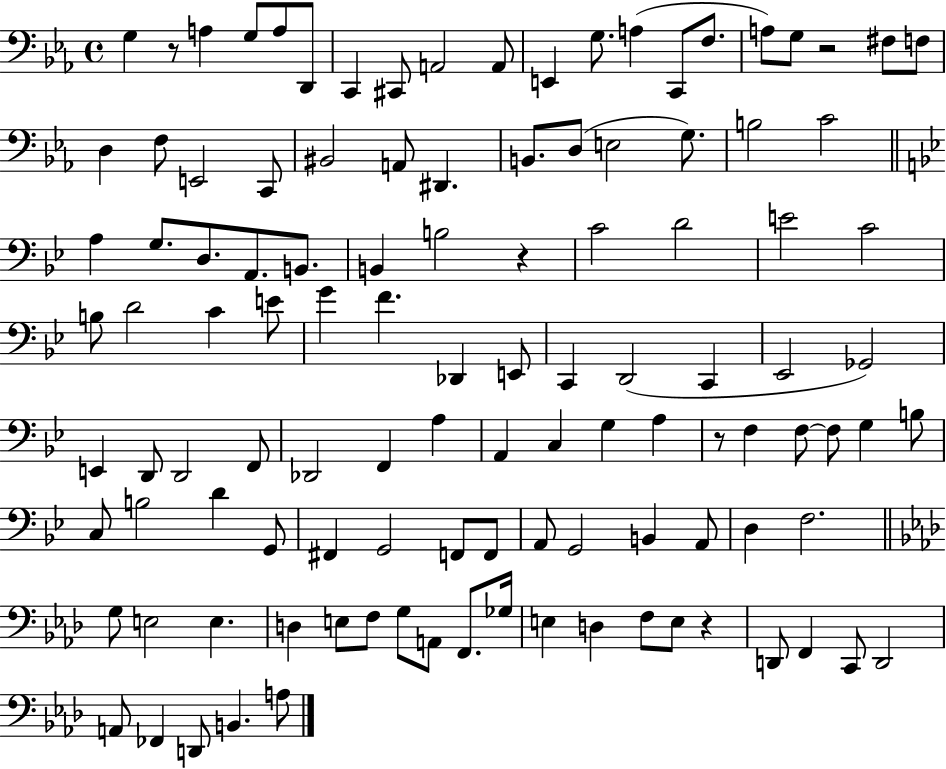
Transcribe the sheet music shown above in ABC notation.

X:1
T:
M:C
L:1/8
K:Eb clef=bass
G,2 z =A,2 G, =A, D,, | C,,2 ^C,, =A,,4 =A,, | =E,,2 G,3/2 (=A,2 C,, F,3/2 | =A,) G, z4 ^F, =F, |
D,2 F, =E,,4 C,, | ^B,,4 =A,, ^D,,3 | =B,,3/2 (D, =E,4 G,3/2) | =B,4 C4 ||
K:Bb clef=bass
A,2 G,3/2 D,3/2 A,,3/2 =B,,3/2 | =B,,2 =B,4 z2 | C4 D4 | =E4 C4 |
=B, D4 C2 =E | G2 F3 _D,,2 =E,, | C,,2 (D,,4 C,,2 | E,,4 _G,,4) |
=E,,2 D,, D,,4 F,, | _D,,4 F,,2 A,2 | A,,2 C,2 G,2 A,2 | z F,2 F,- F, G,2 =B, |
C, =B,4 D2 G,, | ^F,,2 G,,4 =F,, =F,, | A,, G,,4 =B,,2 A,, | D,2 F,6 ||
K:Ab clef=bass
G, =E,4 =E,3 | =D,2 =E, F, G, =A,, F,,3/2 _G,/2 | =E,2 =D,2 F, =E, z2 | =D,, F,,2 C,, =D,,4 |
=A,, _F,,2 =D,, =B,,3 =A, |]